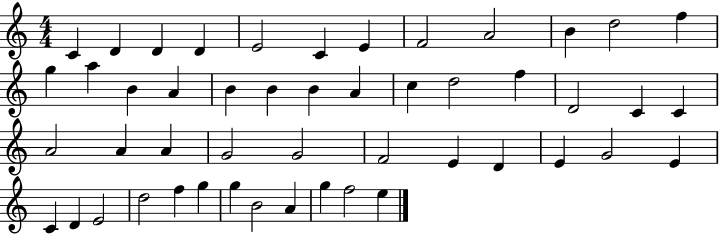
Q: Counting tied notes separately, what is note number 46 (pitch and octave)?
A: A4